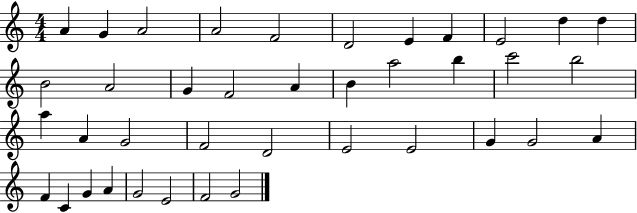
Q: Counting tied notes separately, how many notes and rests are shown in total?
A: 39